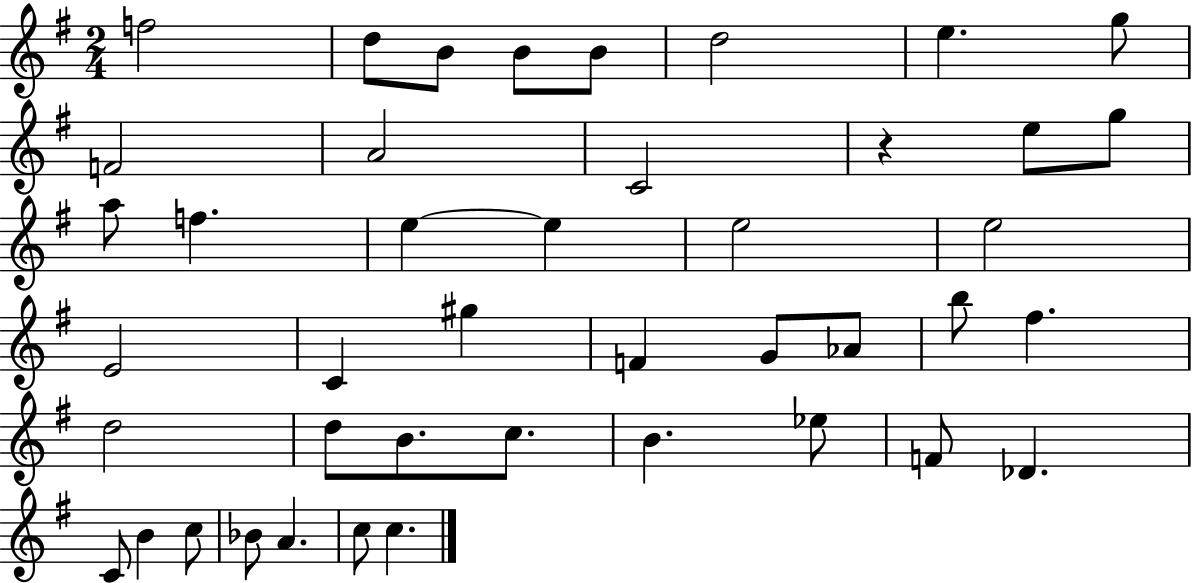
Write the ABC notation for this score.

X:1
T:
M:2/4
L:1/8
K:G
=f4 | d B B B | d4 | e3 g |
=F4 | A4 | C4 | z2 e g |
a =f3 | e2- e2 | e4 | e4 |
E4 | C2 ^g2 | =F2 G _A | b f3 |
d4 | d B3/2 c3/2 | B3 _e | =F _D3 |
C B2 c | _B A3 | c c3 |]